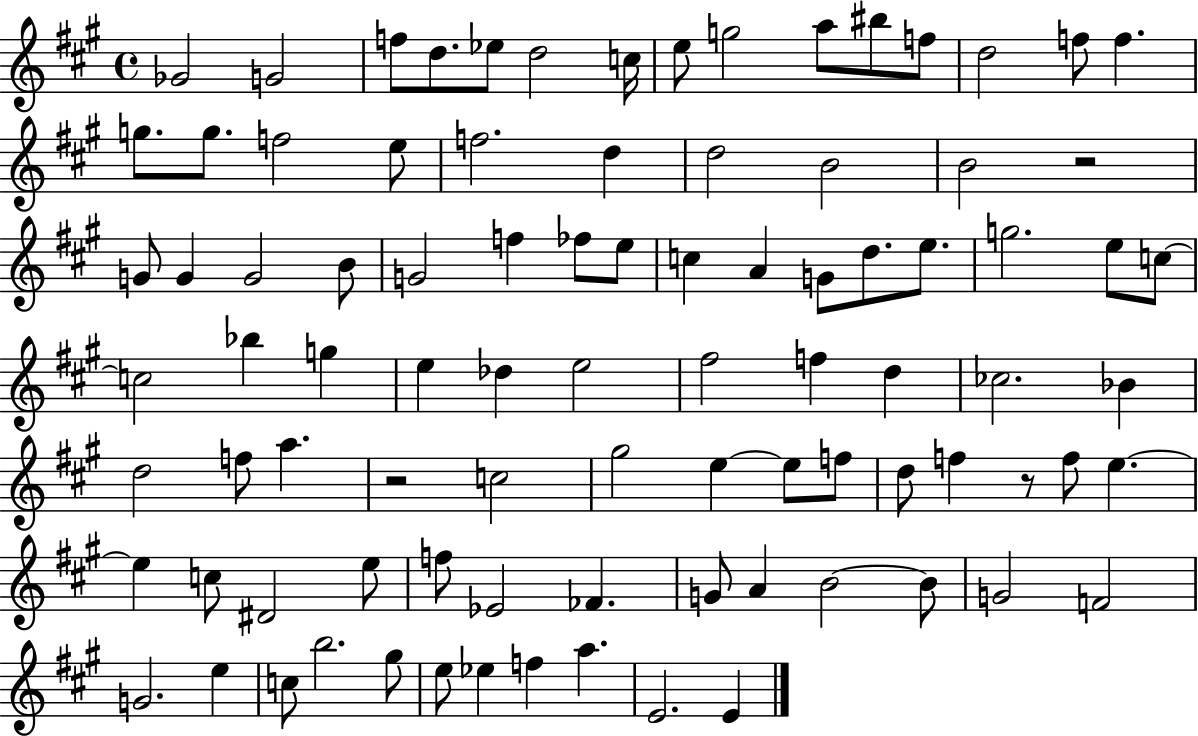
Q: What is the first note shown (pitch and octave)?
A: Gb4